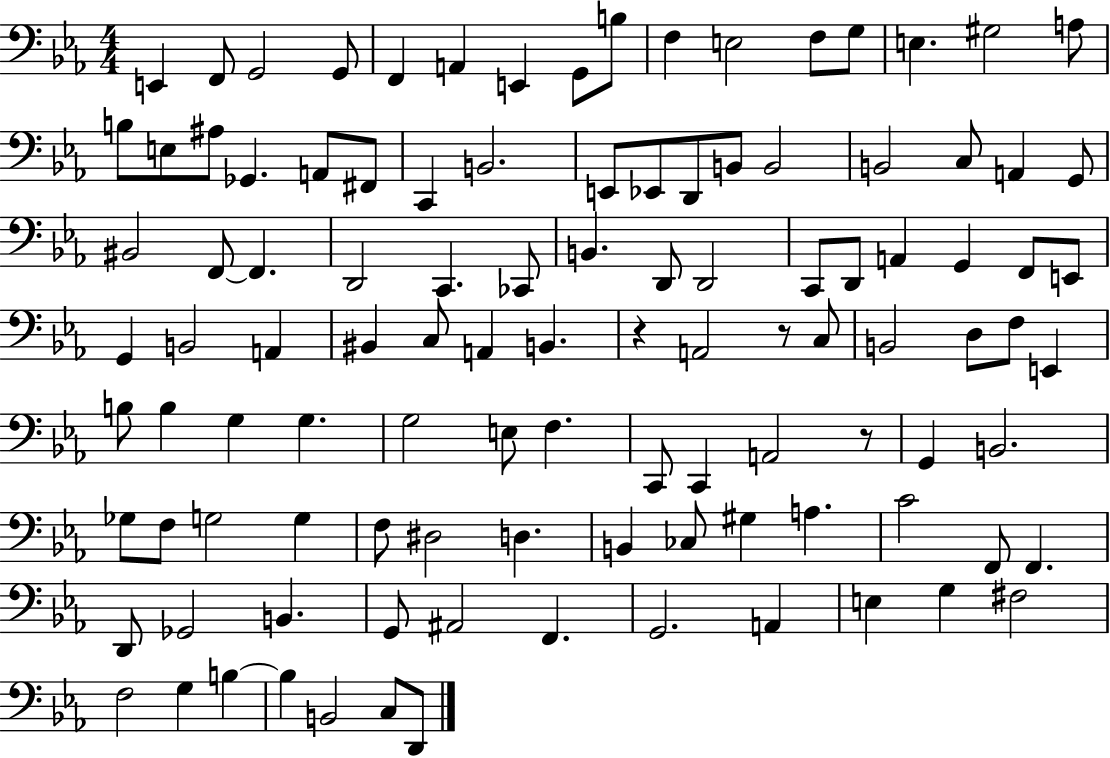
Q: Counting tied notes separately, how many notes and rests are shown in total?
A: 108